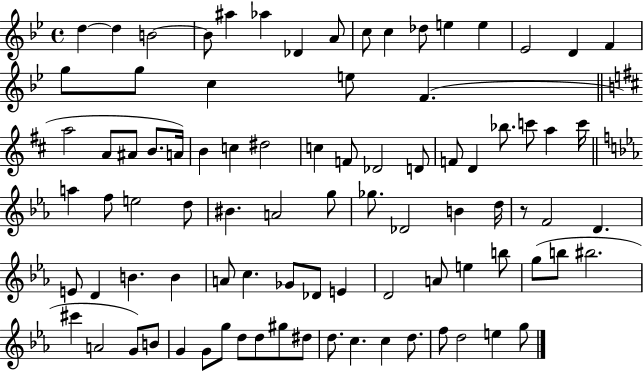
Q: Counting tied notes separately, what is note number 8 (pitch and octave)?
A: A4